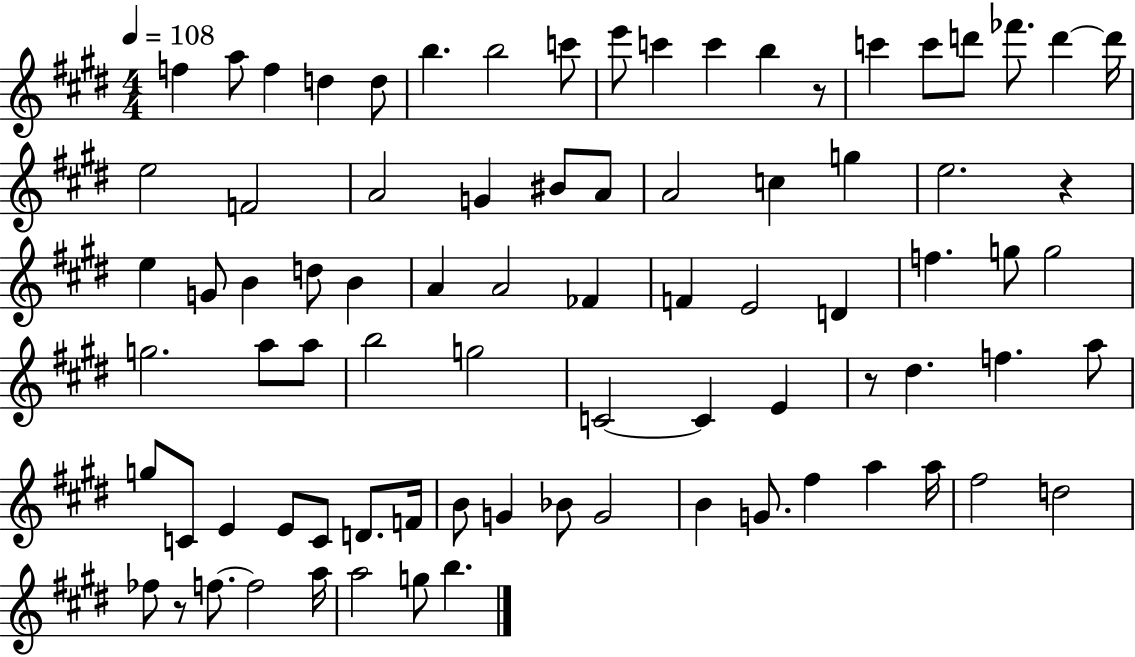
{
  \clef treble
  \numericTimeSignature
  \time 4/4
  \key e \major
  \tempo 4 = 108
  f''4 a''8 f''4 d''4 d''8 | b''4. b''2 c'''8 | e'''8 c'''4 c'''4 b''4 r8 | c'''4 c'''8 d'''8 fes'''8. d'''4~ d'''16 | \break e''2 f'2 | a'2 g'4 bis'8 a'8 | a'2 c''4 g''4 | e''2. r4 | \break e''4 g'8 b'4 d''8 b'4 | a'4 a'2 fes'4 | f'4 e'2 d'4 | f''4. g''8 g''2 | \break g''2. a''8 a''8 | b''2 g''2 | c'2~ c'4 e'4 | r8 dis''4. f''4. a''8 | \break g''8 c'8 e'4 e'8 c'8 d'8. f'16 | b'8 g'4 bes'8 g'2 | b'4 g'8. fis''4 a''4 a''16 | fis''2 d''2 | \break fes''8 r8 f''8.~ f''2 a''16 | a''2 g''8 b''4. | \bar "|."
}